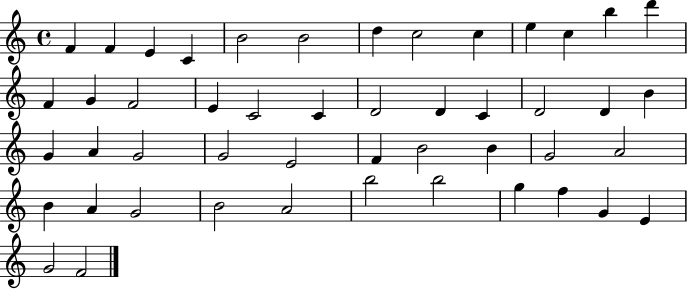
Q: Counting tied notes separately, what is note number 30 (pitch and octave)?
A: E4